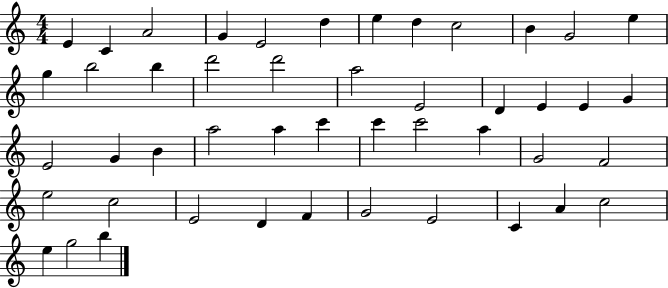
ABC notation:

X:1
T:
M:4/4
L:1/8
K:C
E2 C2 A4 | G2 E4 d2 | e2 d2 c4 | B2 G4 e2 |
g2 b4 b2 | d'4 d'4 | a4 E4 | D2 E2 E2 G2 |
E4 G2 B2 | a4 a2 c'2 | c'2 c'4 a2 | G4 F4 |
e4 c4 | E4 D2 F2 | G4 E4 | C2 A2 c4 |
e2 g4 b2 |]